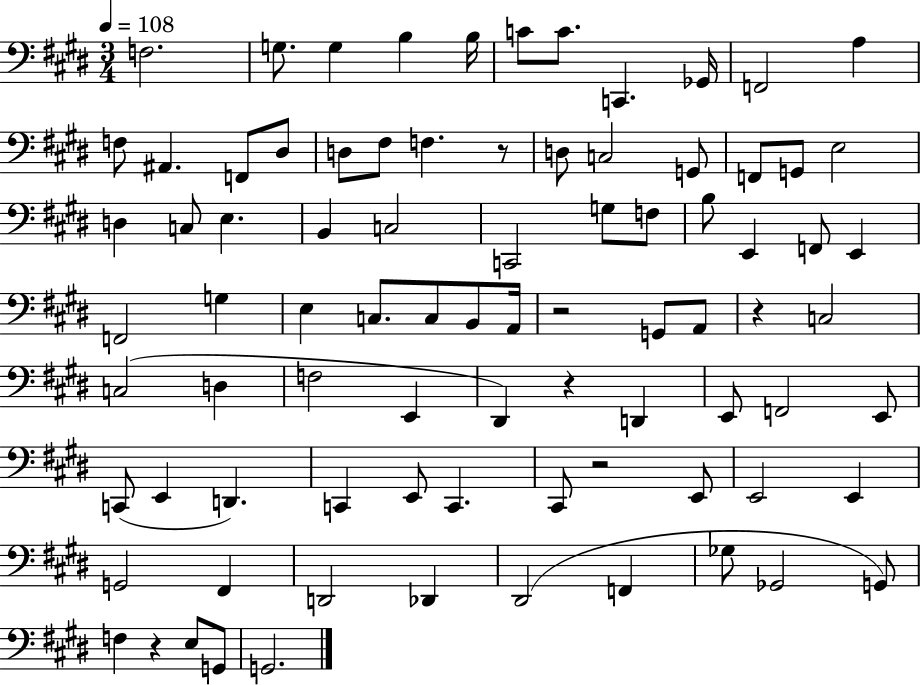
F3/h. G3/e. G3/q B3/q B3/s C4/e C4/e. C2/q. Gb2/s F2/h A3/q F3/e A#2/q. F2/e D#3/e D3/e F#3/e F3/q. R/e D3/e C3/h G2/e F2/e G2/e E3/h D3/q C3/e E3/q. B2/q C3/h C2/h G3/e F3/e B3/e E2/q F2/e E2/q F2/h G3/q E3/q C3/e. C3/e B2/e A2/s R/h G2/e A2/e R/q C3/h C3/h D3/q F3/h E2/q D#2/q R/q D2/q E2/e F2/h E2/e C2/e E2/q D2/q. C2/q E2/e C2/q. C#2/e R/h E2/e E2/h E2/q G2/h F#2/q D2/h Db2/q D#2/h F2/q Gb3/e Gb2/h G2/e F3/q R/q E3/e G2/e G2/h.